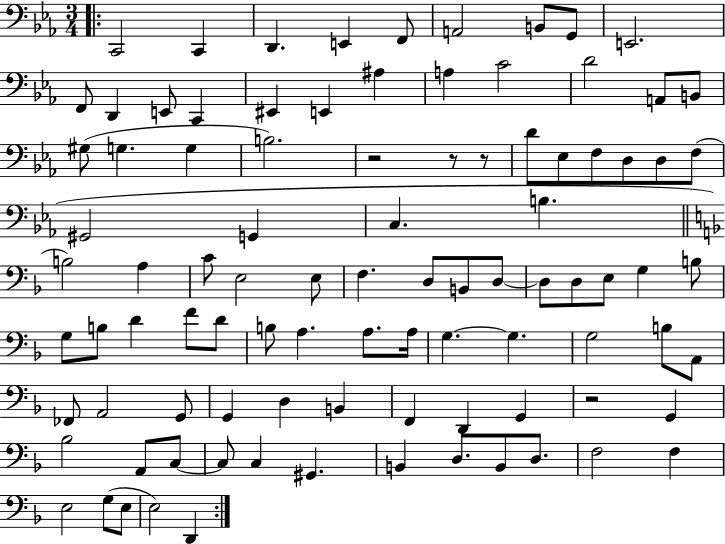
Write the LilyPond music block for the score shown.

{
  \clef bass
  \numericTimeSignature
  \time 3/4
  \key ees \major
  \repeat volta 2 { \bar ".|:" c,2 c,4 | d,4. e,4 f,8 | a,2 b,8 g,8 | e,2. | \break f,8 d,4 e,8 c,4 | eis,4 e,4 ais4 | a4 c'2 | d'2 a,8 b,8 | \break gis8( g4. g4 | b2.) | r2 r8 r8 | d'8 ees8 f8 d8 d8 f8( | \break gis,2 g,4 | c4. b4. | \bar "||" \break \key f \major b2) a4 | c'8 e2 e8 | f4. d8 b,8 d8~ | d8 d8 e8 g4 b8 | \break g8 b8 d'4 f'8 d'8 | b8 a4. a8. a16 | g4.~ g4. | g2 b8 a,8 | \break fes,8 a,2 g,8 | g,4 d4 b,4 | f,4 d,4 g,4 | r2 g,4 | \break bes2 a,8 c8~ | c8 c4 gis,4. | b,4 d8. b,8 d8. | f2 f4 | \break e2 g8( e8 | e2) d,4 | }
}